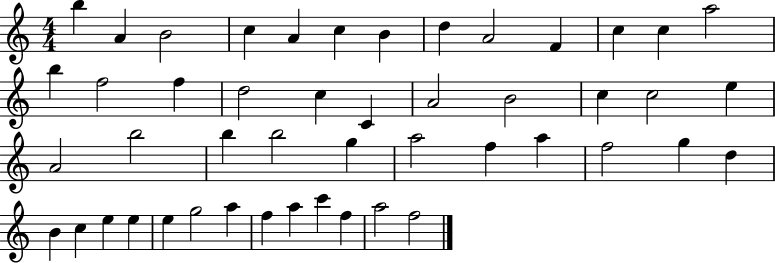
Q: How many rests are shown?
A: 0